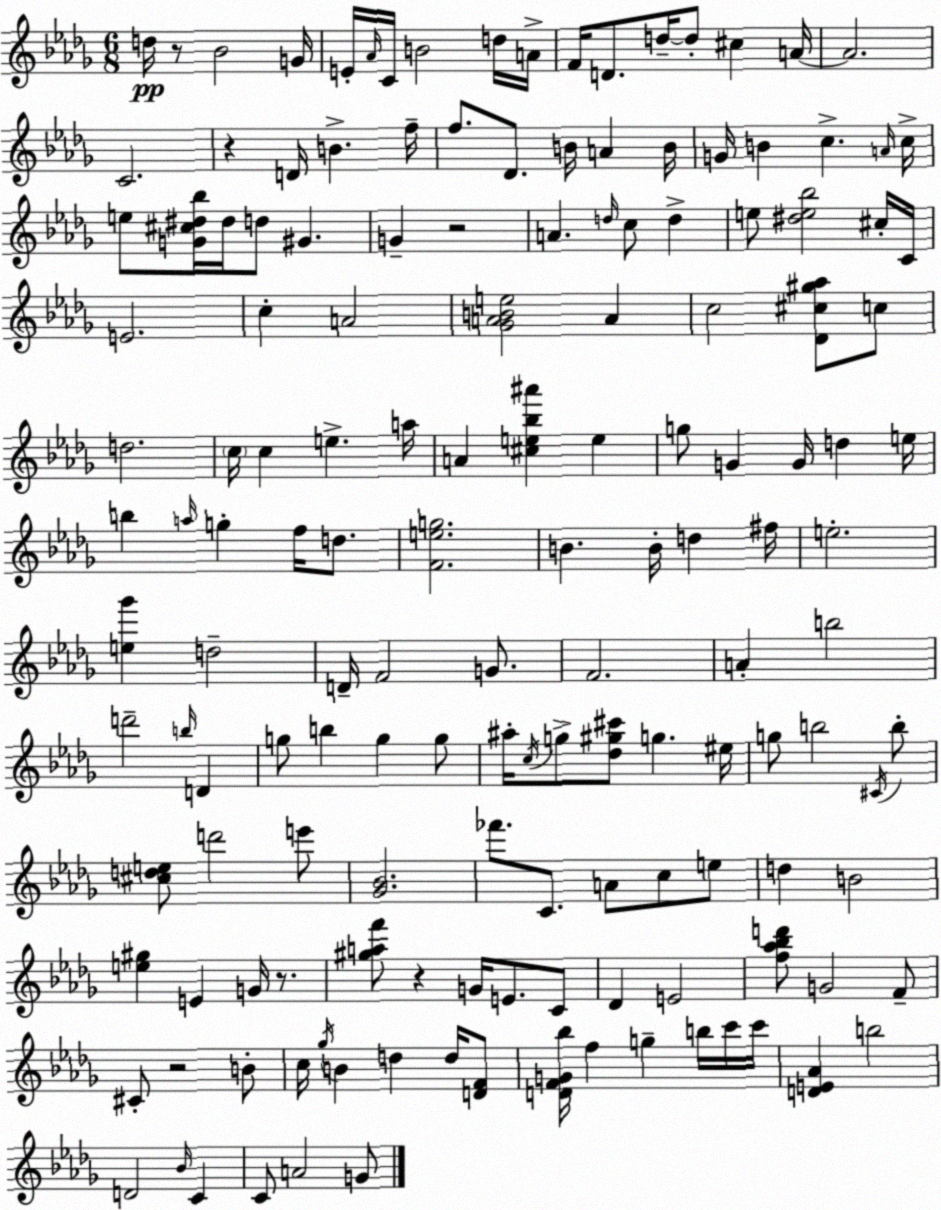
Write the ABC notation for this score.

X:1
T:
M:6/8
L:1/8
K:Bbm
!pp!=d/2 z B4 =G/2 | .=E/2 {A/2} C/2 =B4 =d/2 !accent!=A/2 | F/2 =D3/2 !tenuto!=d/2- .=d ^c2 =A/2- | =A6 |
C6 | z2 =D/2 !accent!=B3 !tenuto!f/2 | f3/2 D3/2 =B/2 =A2 =B/2 | =G/2 =B2 !accent!c3 {=A/2} !accent!c/2 |
=e [=G^c^db]/2 ^d/2 =d ^G3 | !tenuto!=G2 z4 | =A3 {=d/2} c !accent!=d2 | =e [^d=eb]4 .^c/2 =C/2 |
=E6 | .c2 =A4 | [G=A=B=e]4 =A2 | c4 [D^c^ga] =c |
=d6 | c/2 c2 !accent!=e3 =a/2 | =A2 [^c=eb^a']2 =e2 | =g =G2 =G/2 =d2 =e/2 |
=b2 {=a/2} .=g2 f/2 =d3/2 | [F=e=g]6 | =B3 .=B/2 =d2 ^f/2 | .=e6 |
[=eg']2 !tenuto!=d4 | !tenuto!=D/2 F4 =G3/2 | F6 | .=A2 =b4 |
!tenuto!=d'4 {=b/2} =D2 | =g =b2 =g2 =g | .^a/2 {/c/2} !accent!=g [d^g^c'] =g3 ^e/2 | =g =b4 {/^C/2} .=b |
[^c=d=e] =d'4 =e' | [GB]6 | _f'3/2 C3/2 =A c =e | =d2 =B4 |
[=e^g]2 =E2 =G/2 z3/2 | [^g=af'] z2 =G/2 =E3/2 C | D2 =E4 | [fab=d'] =G4 !tenuto!F |
.^C z4 .=B | c/2 {/g/2} =B2 =d2 =d/2 [=DF] | [=DF=Gb]/2 f2 !tenuto!=g2 =b/2 c'/2 c'/2 | [=D=EA]2 =b4 |
=D4 {B/2} C2 | C =A4 =G |]